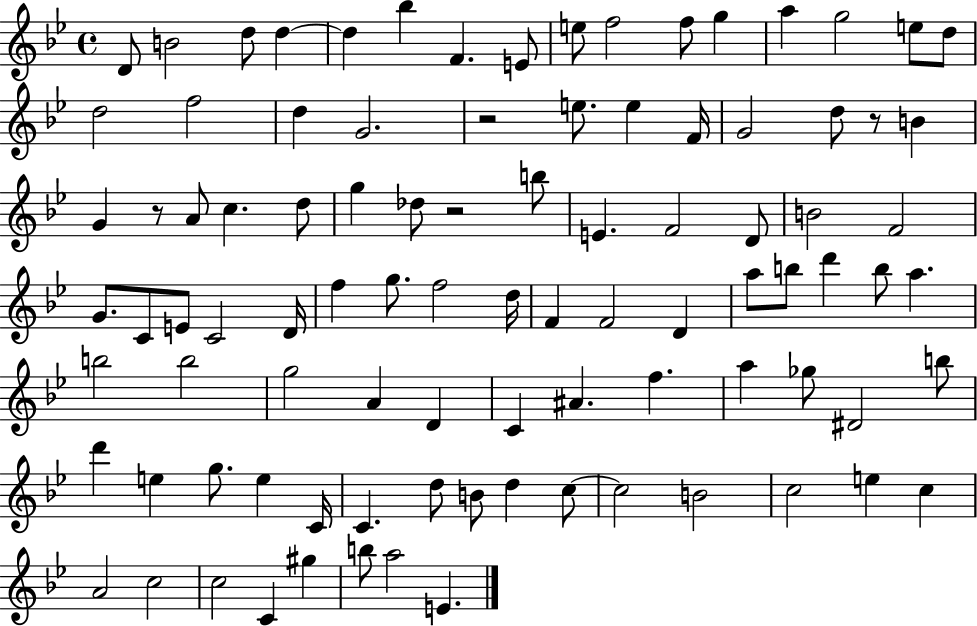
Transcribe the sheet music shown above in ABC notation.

X:1
T:
M:C
L:1/8
K:Bb
D =B4 d d2- | d2 b2 F3 =E | =e f4 f g2 | a2 g4 =e d |
d4 f4 | d2 G6 | z4 =e3/2 =e2 F/2 | G4 d z =B2 |
G2 z A c3 d | g2 _d z4 =b | =E3 F4 D | =B4 F4 |
G3/2 C =E C4 D/2 | f2 g3/2 f4 d/2 | F2 F4 D2 | a =b d'2 =b a3 |
=b4 =b4 | g4 A2 D2 | C2 ^A3 f3 | a2 _g ^D4 =b |
d'2 =e2 g3/2 =e2 C/2 | C3 d =B d2 c- | c4 =B4 | c4 =e2 c2 |
A4 c4 | c4 C2 ^g2 | =b a4 =E3 |]